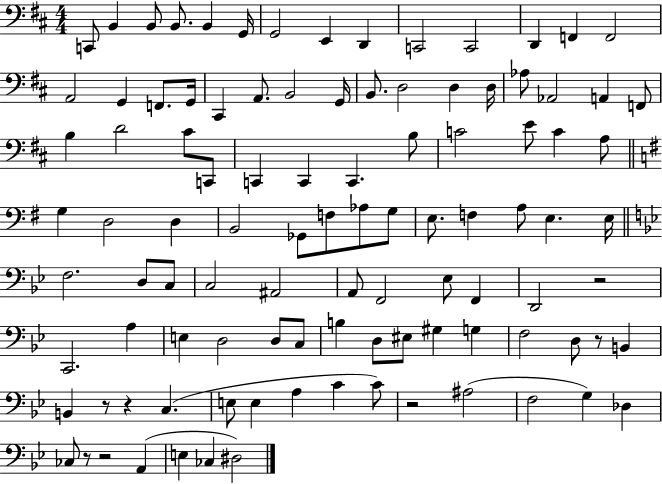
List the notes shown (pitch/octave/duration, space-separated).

C2/e B2/q B2/e B2/e. B2/q G2/s G2/h E2/q D2/q C2/h C2/h D2/q F2/q F2/h A2/h G2/q F2/e. G2/s C#2/q A2/e. B2/h G2/s B2/e. D3/h D3/q D3/s Ab3/e Ab2/h A2/q F2/e B3/q D4/h C#4/e C2/e C2/q C2/q C2/q. B3/e C4/h E4/e C4/q A3/e G3/q D3/h D3/q B2/h Gb2/e F3/e Ab3/e G3/e E3/e. F3/q A3/e E3/q. E3/s F3/h. D3/e C3/e C3/h A#2/h A2/e F2/h Eb3/e F2/q D2/h R/h C2/h. A3/q E3/q D3/h D3/e C3/e B3/q D3/e E#3/e G#3/q G3/q F3/h D3/e R/e B2/q B2/q R/e R/q C3/q. E3/e E3/q A3/q C4/q C4/e R/h A#3/h F3/h G3/q Db3/q Cb3/e R/e R/h A2/q E3/q Cb3/q D#3/h